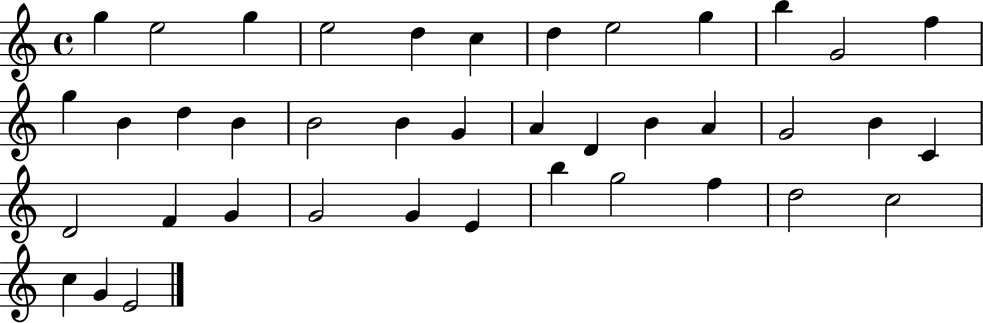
G5/q E5/h G5/q E5/h D5/q C5/q D5/q E5/h G5/q B5/q G4/h F5/q G5/q B4/q D5/q B4/q B4/h B4/q G4/q A4/q D4/q B4/q A4/q G4/h B4/q C4/q D4/h F4/q G4/q G4/h G4/q E4/q B5/q G5/h F5/q D5/h C5/h C5/q G4/q E4/h